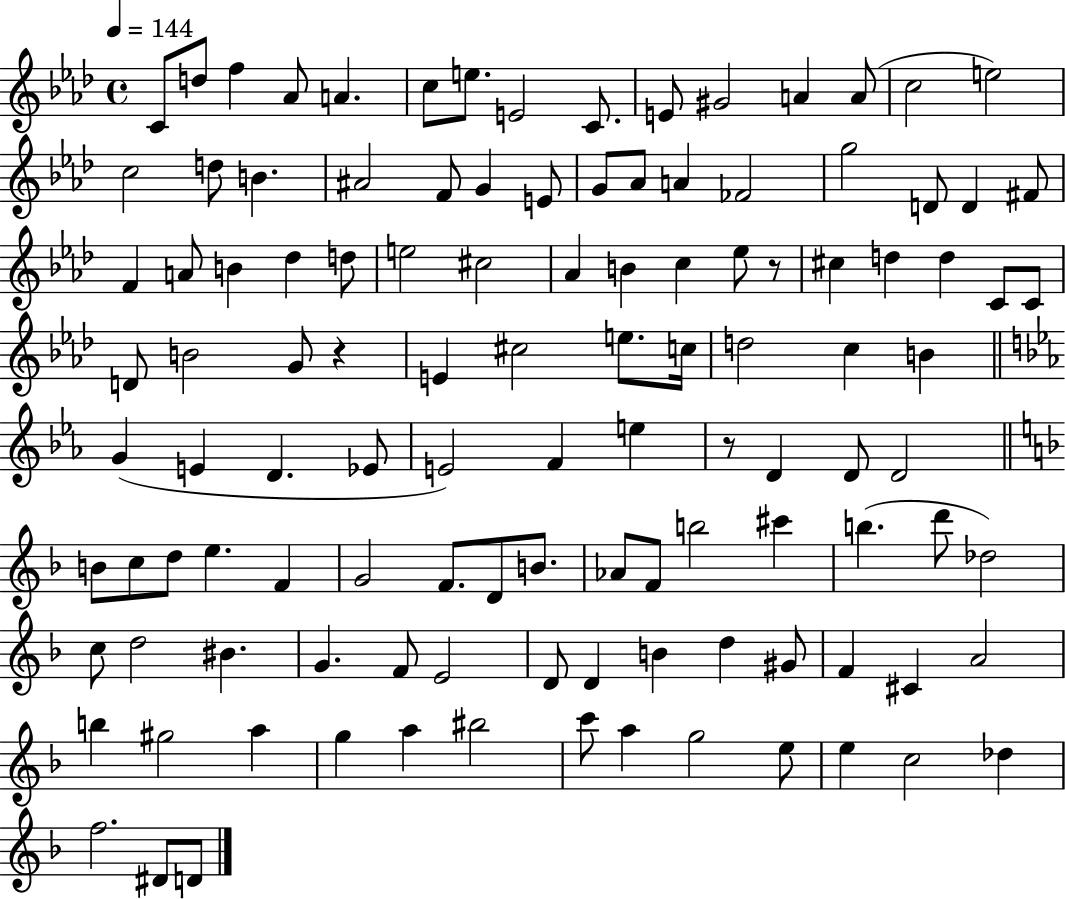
C4/e D5/e F5/q Ab4/e A4/q. C5/e E5/e. E4/h C4/e. E4/e G#4/h A4/q A4/e C5/h E5/h C5/h D5/e B4/q. A#4/h F4/e G4/q E4/e G4/e Ab4/e A4/q Fb4/h G5/h D4/e D4/q F#4/e F4/q A4/e B4/q Db5/q D5/e E5/h C#5/h Ab4/q B4/q C5/q Eb5/e R/e C#5/q D5/q D5/q C4/e C4/e D4/e B4/h G4/e R/q E4/q C#5/h E5/e. C5/s D5/h C5/q B4/q G4/q E4/q D4/q. Eb4/e E4/h F4/q E5/q R/e D4/q D4/e D4/h B4/e C5/e D5/e E5/q. F4/q G4/h F4/e. D4/e B4/e. Ab4/e F4/e B5/h C#6/q B5/q. D6/e Db5/h C5/e D5/h B#4/q. G4/q. F4/e E4/h D4/e D4/q B4/q D5/q G#4/e F4/q C#4/q A4/h B5/q G#5/h A5/q G5/q A5/q B#5/h C6/e A5/q G5/h E5/e E5/q C5/h Db5/q F5/h. D#4/e D4/e